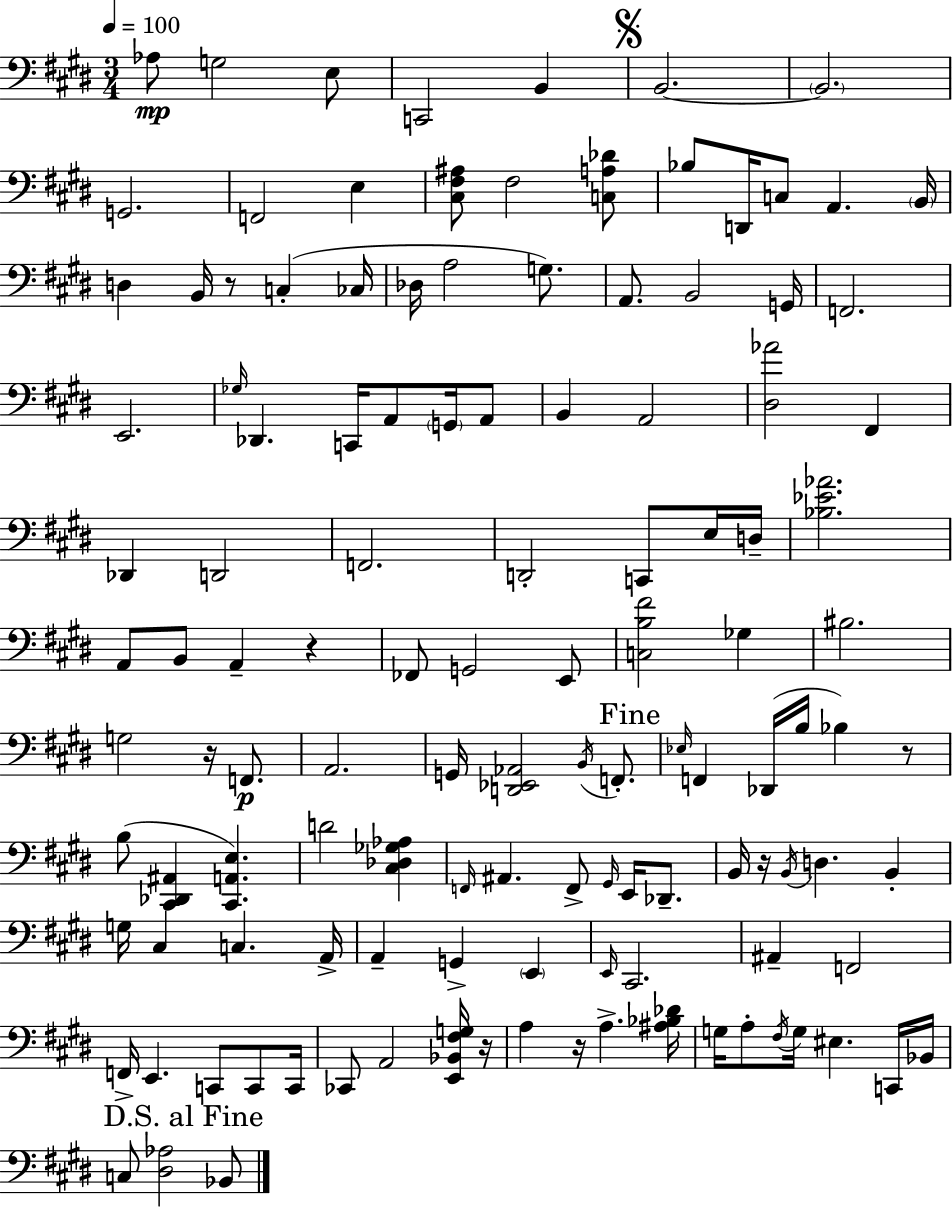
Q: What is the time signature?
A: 3/4